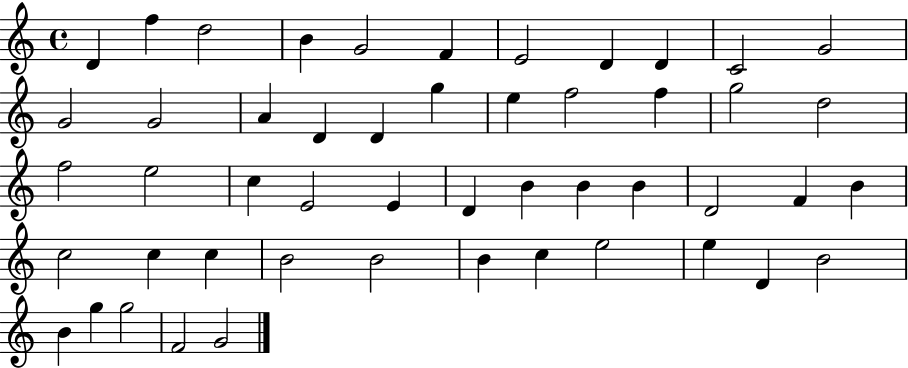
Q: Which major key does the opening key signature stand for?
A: C major